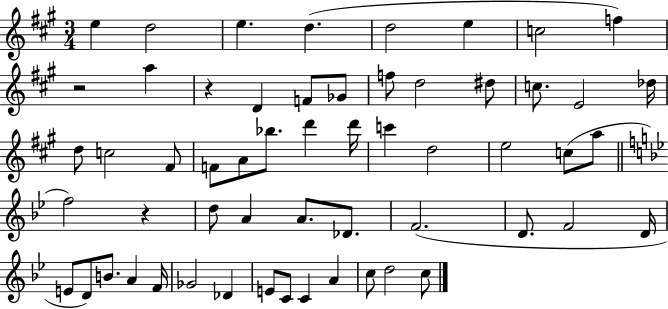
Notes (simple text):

E5/q D5/h E5/q. D5/q. D5/h E5/q C5/h F5/q R/h A5/q R/q D4/q F4/e Gb4/e F5/e D5/h D#5/e C5/e. E4/h Db5/s D5/e C5/h F#4/e F4/e A4/e Bb5/e. D6/q D6/s C6/q D5/h E5/h C5/e A5/e F5/h R/q D5/e A4/q A4/e. Db4/e. F4/h. D4/e. F4/h D4/s E4/e D4/e B4/e. A4/q F4/s Gb4/h Db4/q E4/e C4/e C4/q A4/q C5/e D5/h C5/e